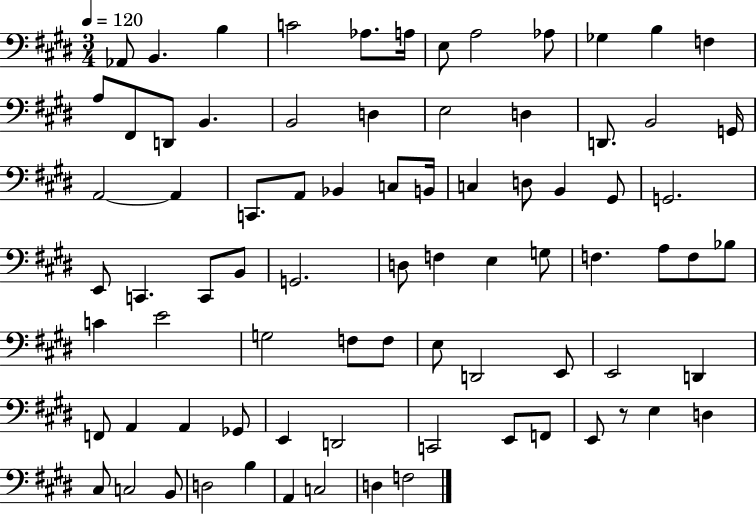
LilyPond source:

{
  \clef bass
  \numericTimeSignature
  \time 3/4
  \key e \major
  \tempo 4 = 120
  aes,8 b,4. b4 | c'2 aes8. a16 | e8 a2 aes8 | ges4 b4 f4 | \break a8 fis,8 d,8 b,4. | b,2 d4 | e2 d4 | d,8. b,2 g,16 | \break a,2~ a,4 | c,8. a,8 bes,4 c8 b,16 | c4 d8 b,4 gis,8 | g,2. | \break e,8 c,4. c,8 b,8 | g,2. | d8 f4 e4 g8 | f4. a8 f8 bes8 | \break c'4 e'2 | g2 f8 f8 | e8 d,2 e,8 | e,2 d,4 | \break f,8 a,4 a,4 ges,8 | e,4 d,2 | c,2 e,8 f,8 | e,8 r8 e4 d4 | \break cis8 c2 b,8 | d2 b4 | a,4 c2 | d4 f2 | \break \bar "|."
}